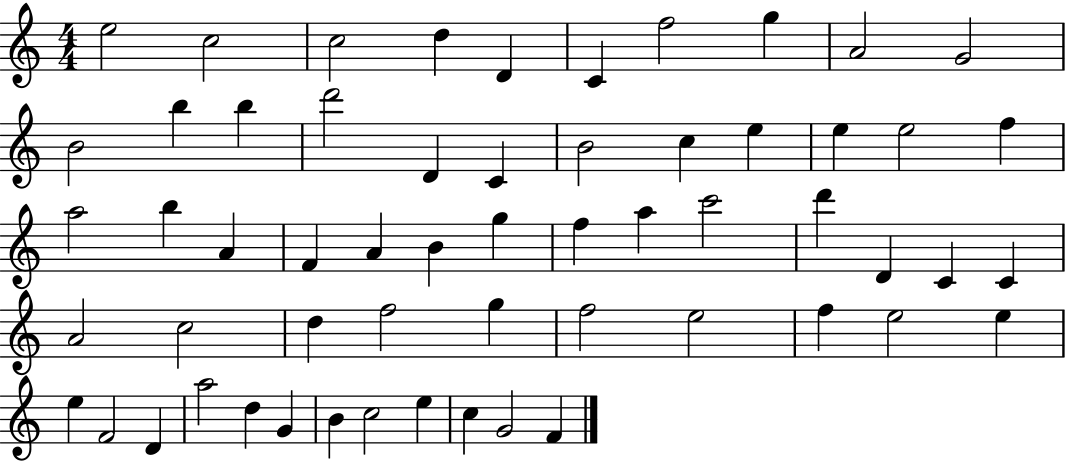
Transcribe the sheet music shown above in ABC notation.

X:1
T:
M:4/4
L:1/8
K:C
e4 c4 | c4 d2 D2 | C2 f4 g2 | A4 G4 |
B4 b2 b2 | d'4 D2 C2 | B4 c2 e2 | e2 e4 f2 |
a4 b2 A2 | F2 A2 B2 g2 | f2 a2 c'4 | d'2 D2 C2 C2 |
A4 c4 | d2 f4 g2 | f4 e4 | f2 e4 e2 |
e2 F4 D2 | a4 d2 G2 | B2 c4 e2 | c2 G4 F2 |]